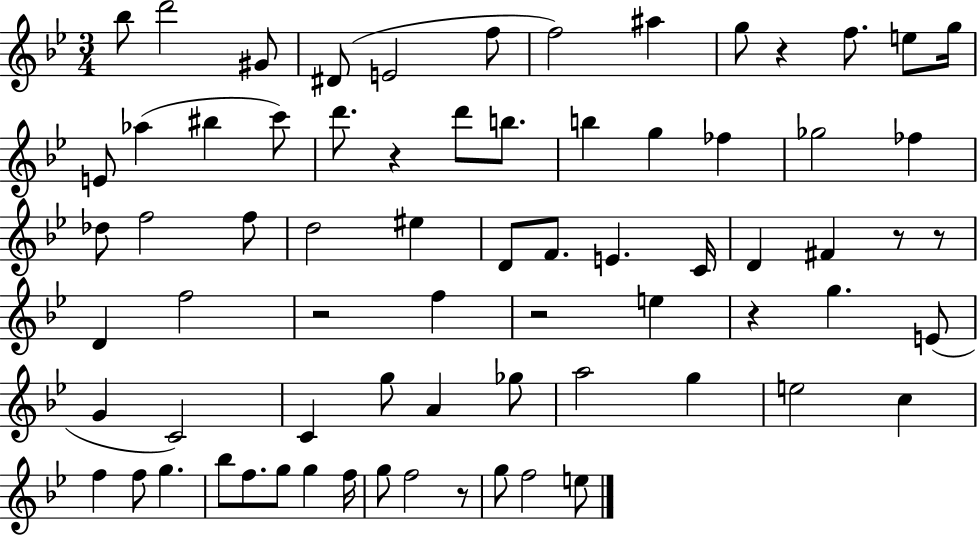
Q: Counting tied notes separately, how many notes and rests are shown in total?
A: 72